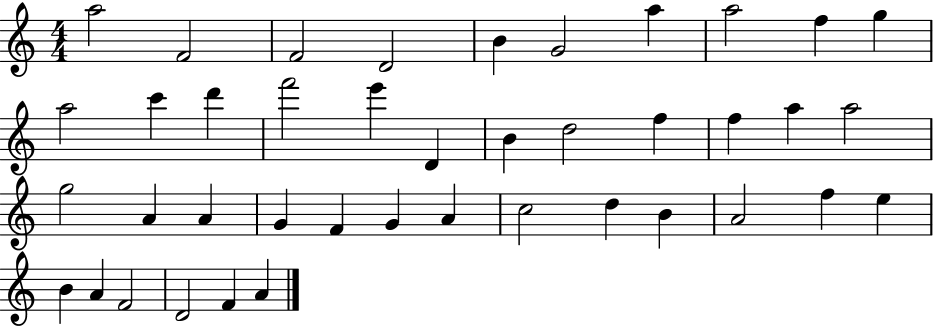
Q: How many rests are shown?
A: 0